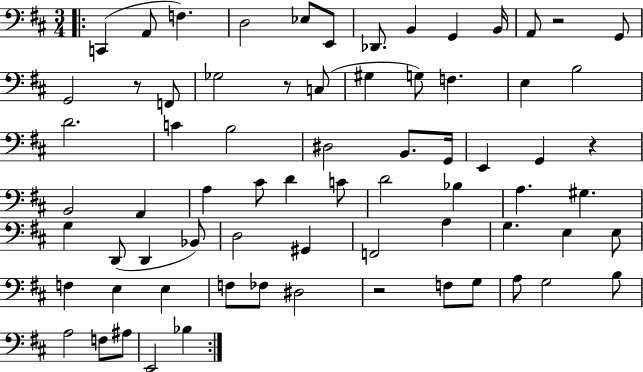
C2/q A2/e F3/q. D3/h Eb3/e E2/e Db2/e. B2/q G2/q B2/s A2/e R/h G2/e G2/h R/e F2/e Gb3/h R/e C3/e G#3/q G3/e F3/q. E3/q B3/h D4/h. C4/q B3/h D#3/h B2/e. G2/s E2/q G2/q R/q B2/h A2/q A3/q C#4/e D4/q C4/e D4/h Bb3/q A3/q. G#3/q. G3/q D2/e D2/q Bb2/e D3/h G#2/q F2/h A3/q G3/q. E3/q E3/e F3/q E3/q E3/q F3/e Fb3/e D#3/h R/h F3/e G3/e A3/e G3/h B3/e A3/h F3/e A#3/e E2/h Bb3/q